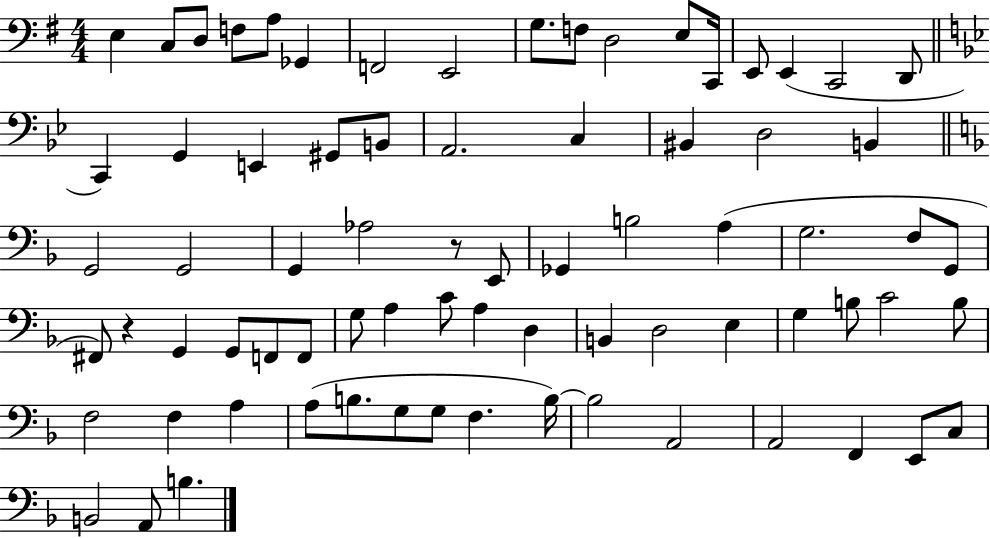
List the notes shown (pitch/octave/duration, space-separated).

E3/q C3/e D3/e F3/e A3/e Gb2/q F2/h E2/h G3/e. F3/e D3/h E3/e C2/s E2/e E2/q C2/h D2/e C2/q G2/q E2/q G#2/e B2/e A2/h. C3/q B#2/q D3/h B2/q G2/h G2/h G2/q Ab3/h R/e E2/e Gb2/q B3/h A3/q G3/h. F3/e G2/e F#2/e R/q G2/q G2/e F2/e F2/e G3/e A3/q C4/e A3/q D3/q B2/q D3/h E3/q G3/q B3/e C4/h B3/e F3/h F3/q A3/q A3/e B3/e. G3/e G3/e F3/q. B3/s B3/h A2/h A2/h F2/q E2/e C3/e B2/h A2/e B3/q.